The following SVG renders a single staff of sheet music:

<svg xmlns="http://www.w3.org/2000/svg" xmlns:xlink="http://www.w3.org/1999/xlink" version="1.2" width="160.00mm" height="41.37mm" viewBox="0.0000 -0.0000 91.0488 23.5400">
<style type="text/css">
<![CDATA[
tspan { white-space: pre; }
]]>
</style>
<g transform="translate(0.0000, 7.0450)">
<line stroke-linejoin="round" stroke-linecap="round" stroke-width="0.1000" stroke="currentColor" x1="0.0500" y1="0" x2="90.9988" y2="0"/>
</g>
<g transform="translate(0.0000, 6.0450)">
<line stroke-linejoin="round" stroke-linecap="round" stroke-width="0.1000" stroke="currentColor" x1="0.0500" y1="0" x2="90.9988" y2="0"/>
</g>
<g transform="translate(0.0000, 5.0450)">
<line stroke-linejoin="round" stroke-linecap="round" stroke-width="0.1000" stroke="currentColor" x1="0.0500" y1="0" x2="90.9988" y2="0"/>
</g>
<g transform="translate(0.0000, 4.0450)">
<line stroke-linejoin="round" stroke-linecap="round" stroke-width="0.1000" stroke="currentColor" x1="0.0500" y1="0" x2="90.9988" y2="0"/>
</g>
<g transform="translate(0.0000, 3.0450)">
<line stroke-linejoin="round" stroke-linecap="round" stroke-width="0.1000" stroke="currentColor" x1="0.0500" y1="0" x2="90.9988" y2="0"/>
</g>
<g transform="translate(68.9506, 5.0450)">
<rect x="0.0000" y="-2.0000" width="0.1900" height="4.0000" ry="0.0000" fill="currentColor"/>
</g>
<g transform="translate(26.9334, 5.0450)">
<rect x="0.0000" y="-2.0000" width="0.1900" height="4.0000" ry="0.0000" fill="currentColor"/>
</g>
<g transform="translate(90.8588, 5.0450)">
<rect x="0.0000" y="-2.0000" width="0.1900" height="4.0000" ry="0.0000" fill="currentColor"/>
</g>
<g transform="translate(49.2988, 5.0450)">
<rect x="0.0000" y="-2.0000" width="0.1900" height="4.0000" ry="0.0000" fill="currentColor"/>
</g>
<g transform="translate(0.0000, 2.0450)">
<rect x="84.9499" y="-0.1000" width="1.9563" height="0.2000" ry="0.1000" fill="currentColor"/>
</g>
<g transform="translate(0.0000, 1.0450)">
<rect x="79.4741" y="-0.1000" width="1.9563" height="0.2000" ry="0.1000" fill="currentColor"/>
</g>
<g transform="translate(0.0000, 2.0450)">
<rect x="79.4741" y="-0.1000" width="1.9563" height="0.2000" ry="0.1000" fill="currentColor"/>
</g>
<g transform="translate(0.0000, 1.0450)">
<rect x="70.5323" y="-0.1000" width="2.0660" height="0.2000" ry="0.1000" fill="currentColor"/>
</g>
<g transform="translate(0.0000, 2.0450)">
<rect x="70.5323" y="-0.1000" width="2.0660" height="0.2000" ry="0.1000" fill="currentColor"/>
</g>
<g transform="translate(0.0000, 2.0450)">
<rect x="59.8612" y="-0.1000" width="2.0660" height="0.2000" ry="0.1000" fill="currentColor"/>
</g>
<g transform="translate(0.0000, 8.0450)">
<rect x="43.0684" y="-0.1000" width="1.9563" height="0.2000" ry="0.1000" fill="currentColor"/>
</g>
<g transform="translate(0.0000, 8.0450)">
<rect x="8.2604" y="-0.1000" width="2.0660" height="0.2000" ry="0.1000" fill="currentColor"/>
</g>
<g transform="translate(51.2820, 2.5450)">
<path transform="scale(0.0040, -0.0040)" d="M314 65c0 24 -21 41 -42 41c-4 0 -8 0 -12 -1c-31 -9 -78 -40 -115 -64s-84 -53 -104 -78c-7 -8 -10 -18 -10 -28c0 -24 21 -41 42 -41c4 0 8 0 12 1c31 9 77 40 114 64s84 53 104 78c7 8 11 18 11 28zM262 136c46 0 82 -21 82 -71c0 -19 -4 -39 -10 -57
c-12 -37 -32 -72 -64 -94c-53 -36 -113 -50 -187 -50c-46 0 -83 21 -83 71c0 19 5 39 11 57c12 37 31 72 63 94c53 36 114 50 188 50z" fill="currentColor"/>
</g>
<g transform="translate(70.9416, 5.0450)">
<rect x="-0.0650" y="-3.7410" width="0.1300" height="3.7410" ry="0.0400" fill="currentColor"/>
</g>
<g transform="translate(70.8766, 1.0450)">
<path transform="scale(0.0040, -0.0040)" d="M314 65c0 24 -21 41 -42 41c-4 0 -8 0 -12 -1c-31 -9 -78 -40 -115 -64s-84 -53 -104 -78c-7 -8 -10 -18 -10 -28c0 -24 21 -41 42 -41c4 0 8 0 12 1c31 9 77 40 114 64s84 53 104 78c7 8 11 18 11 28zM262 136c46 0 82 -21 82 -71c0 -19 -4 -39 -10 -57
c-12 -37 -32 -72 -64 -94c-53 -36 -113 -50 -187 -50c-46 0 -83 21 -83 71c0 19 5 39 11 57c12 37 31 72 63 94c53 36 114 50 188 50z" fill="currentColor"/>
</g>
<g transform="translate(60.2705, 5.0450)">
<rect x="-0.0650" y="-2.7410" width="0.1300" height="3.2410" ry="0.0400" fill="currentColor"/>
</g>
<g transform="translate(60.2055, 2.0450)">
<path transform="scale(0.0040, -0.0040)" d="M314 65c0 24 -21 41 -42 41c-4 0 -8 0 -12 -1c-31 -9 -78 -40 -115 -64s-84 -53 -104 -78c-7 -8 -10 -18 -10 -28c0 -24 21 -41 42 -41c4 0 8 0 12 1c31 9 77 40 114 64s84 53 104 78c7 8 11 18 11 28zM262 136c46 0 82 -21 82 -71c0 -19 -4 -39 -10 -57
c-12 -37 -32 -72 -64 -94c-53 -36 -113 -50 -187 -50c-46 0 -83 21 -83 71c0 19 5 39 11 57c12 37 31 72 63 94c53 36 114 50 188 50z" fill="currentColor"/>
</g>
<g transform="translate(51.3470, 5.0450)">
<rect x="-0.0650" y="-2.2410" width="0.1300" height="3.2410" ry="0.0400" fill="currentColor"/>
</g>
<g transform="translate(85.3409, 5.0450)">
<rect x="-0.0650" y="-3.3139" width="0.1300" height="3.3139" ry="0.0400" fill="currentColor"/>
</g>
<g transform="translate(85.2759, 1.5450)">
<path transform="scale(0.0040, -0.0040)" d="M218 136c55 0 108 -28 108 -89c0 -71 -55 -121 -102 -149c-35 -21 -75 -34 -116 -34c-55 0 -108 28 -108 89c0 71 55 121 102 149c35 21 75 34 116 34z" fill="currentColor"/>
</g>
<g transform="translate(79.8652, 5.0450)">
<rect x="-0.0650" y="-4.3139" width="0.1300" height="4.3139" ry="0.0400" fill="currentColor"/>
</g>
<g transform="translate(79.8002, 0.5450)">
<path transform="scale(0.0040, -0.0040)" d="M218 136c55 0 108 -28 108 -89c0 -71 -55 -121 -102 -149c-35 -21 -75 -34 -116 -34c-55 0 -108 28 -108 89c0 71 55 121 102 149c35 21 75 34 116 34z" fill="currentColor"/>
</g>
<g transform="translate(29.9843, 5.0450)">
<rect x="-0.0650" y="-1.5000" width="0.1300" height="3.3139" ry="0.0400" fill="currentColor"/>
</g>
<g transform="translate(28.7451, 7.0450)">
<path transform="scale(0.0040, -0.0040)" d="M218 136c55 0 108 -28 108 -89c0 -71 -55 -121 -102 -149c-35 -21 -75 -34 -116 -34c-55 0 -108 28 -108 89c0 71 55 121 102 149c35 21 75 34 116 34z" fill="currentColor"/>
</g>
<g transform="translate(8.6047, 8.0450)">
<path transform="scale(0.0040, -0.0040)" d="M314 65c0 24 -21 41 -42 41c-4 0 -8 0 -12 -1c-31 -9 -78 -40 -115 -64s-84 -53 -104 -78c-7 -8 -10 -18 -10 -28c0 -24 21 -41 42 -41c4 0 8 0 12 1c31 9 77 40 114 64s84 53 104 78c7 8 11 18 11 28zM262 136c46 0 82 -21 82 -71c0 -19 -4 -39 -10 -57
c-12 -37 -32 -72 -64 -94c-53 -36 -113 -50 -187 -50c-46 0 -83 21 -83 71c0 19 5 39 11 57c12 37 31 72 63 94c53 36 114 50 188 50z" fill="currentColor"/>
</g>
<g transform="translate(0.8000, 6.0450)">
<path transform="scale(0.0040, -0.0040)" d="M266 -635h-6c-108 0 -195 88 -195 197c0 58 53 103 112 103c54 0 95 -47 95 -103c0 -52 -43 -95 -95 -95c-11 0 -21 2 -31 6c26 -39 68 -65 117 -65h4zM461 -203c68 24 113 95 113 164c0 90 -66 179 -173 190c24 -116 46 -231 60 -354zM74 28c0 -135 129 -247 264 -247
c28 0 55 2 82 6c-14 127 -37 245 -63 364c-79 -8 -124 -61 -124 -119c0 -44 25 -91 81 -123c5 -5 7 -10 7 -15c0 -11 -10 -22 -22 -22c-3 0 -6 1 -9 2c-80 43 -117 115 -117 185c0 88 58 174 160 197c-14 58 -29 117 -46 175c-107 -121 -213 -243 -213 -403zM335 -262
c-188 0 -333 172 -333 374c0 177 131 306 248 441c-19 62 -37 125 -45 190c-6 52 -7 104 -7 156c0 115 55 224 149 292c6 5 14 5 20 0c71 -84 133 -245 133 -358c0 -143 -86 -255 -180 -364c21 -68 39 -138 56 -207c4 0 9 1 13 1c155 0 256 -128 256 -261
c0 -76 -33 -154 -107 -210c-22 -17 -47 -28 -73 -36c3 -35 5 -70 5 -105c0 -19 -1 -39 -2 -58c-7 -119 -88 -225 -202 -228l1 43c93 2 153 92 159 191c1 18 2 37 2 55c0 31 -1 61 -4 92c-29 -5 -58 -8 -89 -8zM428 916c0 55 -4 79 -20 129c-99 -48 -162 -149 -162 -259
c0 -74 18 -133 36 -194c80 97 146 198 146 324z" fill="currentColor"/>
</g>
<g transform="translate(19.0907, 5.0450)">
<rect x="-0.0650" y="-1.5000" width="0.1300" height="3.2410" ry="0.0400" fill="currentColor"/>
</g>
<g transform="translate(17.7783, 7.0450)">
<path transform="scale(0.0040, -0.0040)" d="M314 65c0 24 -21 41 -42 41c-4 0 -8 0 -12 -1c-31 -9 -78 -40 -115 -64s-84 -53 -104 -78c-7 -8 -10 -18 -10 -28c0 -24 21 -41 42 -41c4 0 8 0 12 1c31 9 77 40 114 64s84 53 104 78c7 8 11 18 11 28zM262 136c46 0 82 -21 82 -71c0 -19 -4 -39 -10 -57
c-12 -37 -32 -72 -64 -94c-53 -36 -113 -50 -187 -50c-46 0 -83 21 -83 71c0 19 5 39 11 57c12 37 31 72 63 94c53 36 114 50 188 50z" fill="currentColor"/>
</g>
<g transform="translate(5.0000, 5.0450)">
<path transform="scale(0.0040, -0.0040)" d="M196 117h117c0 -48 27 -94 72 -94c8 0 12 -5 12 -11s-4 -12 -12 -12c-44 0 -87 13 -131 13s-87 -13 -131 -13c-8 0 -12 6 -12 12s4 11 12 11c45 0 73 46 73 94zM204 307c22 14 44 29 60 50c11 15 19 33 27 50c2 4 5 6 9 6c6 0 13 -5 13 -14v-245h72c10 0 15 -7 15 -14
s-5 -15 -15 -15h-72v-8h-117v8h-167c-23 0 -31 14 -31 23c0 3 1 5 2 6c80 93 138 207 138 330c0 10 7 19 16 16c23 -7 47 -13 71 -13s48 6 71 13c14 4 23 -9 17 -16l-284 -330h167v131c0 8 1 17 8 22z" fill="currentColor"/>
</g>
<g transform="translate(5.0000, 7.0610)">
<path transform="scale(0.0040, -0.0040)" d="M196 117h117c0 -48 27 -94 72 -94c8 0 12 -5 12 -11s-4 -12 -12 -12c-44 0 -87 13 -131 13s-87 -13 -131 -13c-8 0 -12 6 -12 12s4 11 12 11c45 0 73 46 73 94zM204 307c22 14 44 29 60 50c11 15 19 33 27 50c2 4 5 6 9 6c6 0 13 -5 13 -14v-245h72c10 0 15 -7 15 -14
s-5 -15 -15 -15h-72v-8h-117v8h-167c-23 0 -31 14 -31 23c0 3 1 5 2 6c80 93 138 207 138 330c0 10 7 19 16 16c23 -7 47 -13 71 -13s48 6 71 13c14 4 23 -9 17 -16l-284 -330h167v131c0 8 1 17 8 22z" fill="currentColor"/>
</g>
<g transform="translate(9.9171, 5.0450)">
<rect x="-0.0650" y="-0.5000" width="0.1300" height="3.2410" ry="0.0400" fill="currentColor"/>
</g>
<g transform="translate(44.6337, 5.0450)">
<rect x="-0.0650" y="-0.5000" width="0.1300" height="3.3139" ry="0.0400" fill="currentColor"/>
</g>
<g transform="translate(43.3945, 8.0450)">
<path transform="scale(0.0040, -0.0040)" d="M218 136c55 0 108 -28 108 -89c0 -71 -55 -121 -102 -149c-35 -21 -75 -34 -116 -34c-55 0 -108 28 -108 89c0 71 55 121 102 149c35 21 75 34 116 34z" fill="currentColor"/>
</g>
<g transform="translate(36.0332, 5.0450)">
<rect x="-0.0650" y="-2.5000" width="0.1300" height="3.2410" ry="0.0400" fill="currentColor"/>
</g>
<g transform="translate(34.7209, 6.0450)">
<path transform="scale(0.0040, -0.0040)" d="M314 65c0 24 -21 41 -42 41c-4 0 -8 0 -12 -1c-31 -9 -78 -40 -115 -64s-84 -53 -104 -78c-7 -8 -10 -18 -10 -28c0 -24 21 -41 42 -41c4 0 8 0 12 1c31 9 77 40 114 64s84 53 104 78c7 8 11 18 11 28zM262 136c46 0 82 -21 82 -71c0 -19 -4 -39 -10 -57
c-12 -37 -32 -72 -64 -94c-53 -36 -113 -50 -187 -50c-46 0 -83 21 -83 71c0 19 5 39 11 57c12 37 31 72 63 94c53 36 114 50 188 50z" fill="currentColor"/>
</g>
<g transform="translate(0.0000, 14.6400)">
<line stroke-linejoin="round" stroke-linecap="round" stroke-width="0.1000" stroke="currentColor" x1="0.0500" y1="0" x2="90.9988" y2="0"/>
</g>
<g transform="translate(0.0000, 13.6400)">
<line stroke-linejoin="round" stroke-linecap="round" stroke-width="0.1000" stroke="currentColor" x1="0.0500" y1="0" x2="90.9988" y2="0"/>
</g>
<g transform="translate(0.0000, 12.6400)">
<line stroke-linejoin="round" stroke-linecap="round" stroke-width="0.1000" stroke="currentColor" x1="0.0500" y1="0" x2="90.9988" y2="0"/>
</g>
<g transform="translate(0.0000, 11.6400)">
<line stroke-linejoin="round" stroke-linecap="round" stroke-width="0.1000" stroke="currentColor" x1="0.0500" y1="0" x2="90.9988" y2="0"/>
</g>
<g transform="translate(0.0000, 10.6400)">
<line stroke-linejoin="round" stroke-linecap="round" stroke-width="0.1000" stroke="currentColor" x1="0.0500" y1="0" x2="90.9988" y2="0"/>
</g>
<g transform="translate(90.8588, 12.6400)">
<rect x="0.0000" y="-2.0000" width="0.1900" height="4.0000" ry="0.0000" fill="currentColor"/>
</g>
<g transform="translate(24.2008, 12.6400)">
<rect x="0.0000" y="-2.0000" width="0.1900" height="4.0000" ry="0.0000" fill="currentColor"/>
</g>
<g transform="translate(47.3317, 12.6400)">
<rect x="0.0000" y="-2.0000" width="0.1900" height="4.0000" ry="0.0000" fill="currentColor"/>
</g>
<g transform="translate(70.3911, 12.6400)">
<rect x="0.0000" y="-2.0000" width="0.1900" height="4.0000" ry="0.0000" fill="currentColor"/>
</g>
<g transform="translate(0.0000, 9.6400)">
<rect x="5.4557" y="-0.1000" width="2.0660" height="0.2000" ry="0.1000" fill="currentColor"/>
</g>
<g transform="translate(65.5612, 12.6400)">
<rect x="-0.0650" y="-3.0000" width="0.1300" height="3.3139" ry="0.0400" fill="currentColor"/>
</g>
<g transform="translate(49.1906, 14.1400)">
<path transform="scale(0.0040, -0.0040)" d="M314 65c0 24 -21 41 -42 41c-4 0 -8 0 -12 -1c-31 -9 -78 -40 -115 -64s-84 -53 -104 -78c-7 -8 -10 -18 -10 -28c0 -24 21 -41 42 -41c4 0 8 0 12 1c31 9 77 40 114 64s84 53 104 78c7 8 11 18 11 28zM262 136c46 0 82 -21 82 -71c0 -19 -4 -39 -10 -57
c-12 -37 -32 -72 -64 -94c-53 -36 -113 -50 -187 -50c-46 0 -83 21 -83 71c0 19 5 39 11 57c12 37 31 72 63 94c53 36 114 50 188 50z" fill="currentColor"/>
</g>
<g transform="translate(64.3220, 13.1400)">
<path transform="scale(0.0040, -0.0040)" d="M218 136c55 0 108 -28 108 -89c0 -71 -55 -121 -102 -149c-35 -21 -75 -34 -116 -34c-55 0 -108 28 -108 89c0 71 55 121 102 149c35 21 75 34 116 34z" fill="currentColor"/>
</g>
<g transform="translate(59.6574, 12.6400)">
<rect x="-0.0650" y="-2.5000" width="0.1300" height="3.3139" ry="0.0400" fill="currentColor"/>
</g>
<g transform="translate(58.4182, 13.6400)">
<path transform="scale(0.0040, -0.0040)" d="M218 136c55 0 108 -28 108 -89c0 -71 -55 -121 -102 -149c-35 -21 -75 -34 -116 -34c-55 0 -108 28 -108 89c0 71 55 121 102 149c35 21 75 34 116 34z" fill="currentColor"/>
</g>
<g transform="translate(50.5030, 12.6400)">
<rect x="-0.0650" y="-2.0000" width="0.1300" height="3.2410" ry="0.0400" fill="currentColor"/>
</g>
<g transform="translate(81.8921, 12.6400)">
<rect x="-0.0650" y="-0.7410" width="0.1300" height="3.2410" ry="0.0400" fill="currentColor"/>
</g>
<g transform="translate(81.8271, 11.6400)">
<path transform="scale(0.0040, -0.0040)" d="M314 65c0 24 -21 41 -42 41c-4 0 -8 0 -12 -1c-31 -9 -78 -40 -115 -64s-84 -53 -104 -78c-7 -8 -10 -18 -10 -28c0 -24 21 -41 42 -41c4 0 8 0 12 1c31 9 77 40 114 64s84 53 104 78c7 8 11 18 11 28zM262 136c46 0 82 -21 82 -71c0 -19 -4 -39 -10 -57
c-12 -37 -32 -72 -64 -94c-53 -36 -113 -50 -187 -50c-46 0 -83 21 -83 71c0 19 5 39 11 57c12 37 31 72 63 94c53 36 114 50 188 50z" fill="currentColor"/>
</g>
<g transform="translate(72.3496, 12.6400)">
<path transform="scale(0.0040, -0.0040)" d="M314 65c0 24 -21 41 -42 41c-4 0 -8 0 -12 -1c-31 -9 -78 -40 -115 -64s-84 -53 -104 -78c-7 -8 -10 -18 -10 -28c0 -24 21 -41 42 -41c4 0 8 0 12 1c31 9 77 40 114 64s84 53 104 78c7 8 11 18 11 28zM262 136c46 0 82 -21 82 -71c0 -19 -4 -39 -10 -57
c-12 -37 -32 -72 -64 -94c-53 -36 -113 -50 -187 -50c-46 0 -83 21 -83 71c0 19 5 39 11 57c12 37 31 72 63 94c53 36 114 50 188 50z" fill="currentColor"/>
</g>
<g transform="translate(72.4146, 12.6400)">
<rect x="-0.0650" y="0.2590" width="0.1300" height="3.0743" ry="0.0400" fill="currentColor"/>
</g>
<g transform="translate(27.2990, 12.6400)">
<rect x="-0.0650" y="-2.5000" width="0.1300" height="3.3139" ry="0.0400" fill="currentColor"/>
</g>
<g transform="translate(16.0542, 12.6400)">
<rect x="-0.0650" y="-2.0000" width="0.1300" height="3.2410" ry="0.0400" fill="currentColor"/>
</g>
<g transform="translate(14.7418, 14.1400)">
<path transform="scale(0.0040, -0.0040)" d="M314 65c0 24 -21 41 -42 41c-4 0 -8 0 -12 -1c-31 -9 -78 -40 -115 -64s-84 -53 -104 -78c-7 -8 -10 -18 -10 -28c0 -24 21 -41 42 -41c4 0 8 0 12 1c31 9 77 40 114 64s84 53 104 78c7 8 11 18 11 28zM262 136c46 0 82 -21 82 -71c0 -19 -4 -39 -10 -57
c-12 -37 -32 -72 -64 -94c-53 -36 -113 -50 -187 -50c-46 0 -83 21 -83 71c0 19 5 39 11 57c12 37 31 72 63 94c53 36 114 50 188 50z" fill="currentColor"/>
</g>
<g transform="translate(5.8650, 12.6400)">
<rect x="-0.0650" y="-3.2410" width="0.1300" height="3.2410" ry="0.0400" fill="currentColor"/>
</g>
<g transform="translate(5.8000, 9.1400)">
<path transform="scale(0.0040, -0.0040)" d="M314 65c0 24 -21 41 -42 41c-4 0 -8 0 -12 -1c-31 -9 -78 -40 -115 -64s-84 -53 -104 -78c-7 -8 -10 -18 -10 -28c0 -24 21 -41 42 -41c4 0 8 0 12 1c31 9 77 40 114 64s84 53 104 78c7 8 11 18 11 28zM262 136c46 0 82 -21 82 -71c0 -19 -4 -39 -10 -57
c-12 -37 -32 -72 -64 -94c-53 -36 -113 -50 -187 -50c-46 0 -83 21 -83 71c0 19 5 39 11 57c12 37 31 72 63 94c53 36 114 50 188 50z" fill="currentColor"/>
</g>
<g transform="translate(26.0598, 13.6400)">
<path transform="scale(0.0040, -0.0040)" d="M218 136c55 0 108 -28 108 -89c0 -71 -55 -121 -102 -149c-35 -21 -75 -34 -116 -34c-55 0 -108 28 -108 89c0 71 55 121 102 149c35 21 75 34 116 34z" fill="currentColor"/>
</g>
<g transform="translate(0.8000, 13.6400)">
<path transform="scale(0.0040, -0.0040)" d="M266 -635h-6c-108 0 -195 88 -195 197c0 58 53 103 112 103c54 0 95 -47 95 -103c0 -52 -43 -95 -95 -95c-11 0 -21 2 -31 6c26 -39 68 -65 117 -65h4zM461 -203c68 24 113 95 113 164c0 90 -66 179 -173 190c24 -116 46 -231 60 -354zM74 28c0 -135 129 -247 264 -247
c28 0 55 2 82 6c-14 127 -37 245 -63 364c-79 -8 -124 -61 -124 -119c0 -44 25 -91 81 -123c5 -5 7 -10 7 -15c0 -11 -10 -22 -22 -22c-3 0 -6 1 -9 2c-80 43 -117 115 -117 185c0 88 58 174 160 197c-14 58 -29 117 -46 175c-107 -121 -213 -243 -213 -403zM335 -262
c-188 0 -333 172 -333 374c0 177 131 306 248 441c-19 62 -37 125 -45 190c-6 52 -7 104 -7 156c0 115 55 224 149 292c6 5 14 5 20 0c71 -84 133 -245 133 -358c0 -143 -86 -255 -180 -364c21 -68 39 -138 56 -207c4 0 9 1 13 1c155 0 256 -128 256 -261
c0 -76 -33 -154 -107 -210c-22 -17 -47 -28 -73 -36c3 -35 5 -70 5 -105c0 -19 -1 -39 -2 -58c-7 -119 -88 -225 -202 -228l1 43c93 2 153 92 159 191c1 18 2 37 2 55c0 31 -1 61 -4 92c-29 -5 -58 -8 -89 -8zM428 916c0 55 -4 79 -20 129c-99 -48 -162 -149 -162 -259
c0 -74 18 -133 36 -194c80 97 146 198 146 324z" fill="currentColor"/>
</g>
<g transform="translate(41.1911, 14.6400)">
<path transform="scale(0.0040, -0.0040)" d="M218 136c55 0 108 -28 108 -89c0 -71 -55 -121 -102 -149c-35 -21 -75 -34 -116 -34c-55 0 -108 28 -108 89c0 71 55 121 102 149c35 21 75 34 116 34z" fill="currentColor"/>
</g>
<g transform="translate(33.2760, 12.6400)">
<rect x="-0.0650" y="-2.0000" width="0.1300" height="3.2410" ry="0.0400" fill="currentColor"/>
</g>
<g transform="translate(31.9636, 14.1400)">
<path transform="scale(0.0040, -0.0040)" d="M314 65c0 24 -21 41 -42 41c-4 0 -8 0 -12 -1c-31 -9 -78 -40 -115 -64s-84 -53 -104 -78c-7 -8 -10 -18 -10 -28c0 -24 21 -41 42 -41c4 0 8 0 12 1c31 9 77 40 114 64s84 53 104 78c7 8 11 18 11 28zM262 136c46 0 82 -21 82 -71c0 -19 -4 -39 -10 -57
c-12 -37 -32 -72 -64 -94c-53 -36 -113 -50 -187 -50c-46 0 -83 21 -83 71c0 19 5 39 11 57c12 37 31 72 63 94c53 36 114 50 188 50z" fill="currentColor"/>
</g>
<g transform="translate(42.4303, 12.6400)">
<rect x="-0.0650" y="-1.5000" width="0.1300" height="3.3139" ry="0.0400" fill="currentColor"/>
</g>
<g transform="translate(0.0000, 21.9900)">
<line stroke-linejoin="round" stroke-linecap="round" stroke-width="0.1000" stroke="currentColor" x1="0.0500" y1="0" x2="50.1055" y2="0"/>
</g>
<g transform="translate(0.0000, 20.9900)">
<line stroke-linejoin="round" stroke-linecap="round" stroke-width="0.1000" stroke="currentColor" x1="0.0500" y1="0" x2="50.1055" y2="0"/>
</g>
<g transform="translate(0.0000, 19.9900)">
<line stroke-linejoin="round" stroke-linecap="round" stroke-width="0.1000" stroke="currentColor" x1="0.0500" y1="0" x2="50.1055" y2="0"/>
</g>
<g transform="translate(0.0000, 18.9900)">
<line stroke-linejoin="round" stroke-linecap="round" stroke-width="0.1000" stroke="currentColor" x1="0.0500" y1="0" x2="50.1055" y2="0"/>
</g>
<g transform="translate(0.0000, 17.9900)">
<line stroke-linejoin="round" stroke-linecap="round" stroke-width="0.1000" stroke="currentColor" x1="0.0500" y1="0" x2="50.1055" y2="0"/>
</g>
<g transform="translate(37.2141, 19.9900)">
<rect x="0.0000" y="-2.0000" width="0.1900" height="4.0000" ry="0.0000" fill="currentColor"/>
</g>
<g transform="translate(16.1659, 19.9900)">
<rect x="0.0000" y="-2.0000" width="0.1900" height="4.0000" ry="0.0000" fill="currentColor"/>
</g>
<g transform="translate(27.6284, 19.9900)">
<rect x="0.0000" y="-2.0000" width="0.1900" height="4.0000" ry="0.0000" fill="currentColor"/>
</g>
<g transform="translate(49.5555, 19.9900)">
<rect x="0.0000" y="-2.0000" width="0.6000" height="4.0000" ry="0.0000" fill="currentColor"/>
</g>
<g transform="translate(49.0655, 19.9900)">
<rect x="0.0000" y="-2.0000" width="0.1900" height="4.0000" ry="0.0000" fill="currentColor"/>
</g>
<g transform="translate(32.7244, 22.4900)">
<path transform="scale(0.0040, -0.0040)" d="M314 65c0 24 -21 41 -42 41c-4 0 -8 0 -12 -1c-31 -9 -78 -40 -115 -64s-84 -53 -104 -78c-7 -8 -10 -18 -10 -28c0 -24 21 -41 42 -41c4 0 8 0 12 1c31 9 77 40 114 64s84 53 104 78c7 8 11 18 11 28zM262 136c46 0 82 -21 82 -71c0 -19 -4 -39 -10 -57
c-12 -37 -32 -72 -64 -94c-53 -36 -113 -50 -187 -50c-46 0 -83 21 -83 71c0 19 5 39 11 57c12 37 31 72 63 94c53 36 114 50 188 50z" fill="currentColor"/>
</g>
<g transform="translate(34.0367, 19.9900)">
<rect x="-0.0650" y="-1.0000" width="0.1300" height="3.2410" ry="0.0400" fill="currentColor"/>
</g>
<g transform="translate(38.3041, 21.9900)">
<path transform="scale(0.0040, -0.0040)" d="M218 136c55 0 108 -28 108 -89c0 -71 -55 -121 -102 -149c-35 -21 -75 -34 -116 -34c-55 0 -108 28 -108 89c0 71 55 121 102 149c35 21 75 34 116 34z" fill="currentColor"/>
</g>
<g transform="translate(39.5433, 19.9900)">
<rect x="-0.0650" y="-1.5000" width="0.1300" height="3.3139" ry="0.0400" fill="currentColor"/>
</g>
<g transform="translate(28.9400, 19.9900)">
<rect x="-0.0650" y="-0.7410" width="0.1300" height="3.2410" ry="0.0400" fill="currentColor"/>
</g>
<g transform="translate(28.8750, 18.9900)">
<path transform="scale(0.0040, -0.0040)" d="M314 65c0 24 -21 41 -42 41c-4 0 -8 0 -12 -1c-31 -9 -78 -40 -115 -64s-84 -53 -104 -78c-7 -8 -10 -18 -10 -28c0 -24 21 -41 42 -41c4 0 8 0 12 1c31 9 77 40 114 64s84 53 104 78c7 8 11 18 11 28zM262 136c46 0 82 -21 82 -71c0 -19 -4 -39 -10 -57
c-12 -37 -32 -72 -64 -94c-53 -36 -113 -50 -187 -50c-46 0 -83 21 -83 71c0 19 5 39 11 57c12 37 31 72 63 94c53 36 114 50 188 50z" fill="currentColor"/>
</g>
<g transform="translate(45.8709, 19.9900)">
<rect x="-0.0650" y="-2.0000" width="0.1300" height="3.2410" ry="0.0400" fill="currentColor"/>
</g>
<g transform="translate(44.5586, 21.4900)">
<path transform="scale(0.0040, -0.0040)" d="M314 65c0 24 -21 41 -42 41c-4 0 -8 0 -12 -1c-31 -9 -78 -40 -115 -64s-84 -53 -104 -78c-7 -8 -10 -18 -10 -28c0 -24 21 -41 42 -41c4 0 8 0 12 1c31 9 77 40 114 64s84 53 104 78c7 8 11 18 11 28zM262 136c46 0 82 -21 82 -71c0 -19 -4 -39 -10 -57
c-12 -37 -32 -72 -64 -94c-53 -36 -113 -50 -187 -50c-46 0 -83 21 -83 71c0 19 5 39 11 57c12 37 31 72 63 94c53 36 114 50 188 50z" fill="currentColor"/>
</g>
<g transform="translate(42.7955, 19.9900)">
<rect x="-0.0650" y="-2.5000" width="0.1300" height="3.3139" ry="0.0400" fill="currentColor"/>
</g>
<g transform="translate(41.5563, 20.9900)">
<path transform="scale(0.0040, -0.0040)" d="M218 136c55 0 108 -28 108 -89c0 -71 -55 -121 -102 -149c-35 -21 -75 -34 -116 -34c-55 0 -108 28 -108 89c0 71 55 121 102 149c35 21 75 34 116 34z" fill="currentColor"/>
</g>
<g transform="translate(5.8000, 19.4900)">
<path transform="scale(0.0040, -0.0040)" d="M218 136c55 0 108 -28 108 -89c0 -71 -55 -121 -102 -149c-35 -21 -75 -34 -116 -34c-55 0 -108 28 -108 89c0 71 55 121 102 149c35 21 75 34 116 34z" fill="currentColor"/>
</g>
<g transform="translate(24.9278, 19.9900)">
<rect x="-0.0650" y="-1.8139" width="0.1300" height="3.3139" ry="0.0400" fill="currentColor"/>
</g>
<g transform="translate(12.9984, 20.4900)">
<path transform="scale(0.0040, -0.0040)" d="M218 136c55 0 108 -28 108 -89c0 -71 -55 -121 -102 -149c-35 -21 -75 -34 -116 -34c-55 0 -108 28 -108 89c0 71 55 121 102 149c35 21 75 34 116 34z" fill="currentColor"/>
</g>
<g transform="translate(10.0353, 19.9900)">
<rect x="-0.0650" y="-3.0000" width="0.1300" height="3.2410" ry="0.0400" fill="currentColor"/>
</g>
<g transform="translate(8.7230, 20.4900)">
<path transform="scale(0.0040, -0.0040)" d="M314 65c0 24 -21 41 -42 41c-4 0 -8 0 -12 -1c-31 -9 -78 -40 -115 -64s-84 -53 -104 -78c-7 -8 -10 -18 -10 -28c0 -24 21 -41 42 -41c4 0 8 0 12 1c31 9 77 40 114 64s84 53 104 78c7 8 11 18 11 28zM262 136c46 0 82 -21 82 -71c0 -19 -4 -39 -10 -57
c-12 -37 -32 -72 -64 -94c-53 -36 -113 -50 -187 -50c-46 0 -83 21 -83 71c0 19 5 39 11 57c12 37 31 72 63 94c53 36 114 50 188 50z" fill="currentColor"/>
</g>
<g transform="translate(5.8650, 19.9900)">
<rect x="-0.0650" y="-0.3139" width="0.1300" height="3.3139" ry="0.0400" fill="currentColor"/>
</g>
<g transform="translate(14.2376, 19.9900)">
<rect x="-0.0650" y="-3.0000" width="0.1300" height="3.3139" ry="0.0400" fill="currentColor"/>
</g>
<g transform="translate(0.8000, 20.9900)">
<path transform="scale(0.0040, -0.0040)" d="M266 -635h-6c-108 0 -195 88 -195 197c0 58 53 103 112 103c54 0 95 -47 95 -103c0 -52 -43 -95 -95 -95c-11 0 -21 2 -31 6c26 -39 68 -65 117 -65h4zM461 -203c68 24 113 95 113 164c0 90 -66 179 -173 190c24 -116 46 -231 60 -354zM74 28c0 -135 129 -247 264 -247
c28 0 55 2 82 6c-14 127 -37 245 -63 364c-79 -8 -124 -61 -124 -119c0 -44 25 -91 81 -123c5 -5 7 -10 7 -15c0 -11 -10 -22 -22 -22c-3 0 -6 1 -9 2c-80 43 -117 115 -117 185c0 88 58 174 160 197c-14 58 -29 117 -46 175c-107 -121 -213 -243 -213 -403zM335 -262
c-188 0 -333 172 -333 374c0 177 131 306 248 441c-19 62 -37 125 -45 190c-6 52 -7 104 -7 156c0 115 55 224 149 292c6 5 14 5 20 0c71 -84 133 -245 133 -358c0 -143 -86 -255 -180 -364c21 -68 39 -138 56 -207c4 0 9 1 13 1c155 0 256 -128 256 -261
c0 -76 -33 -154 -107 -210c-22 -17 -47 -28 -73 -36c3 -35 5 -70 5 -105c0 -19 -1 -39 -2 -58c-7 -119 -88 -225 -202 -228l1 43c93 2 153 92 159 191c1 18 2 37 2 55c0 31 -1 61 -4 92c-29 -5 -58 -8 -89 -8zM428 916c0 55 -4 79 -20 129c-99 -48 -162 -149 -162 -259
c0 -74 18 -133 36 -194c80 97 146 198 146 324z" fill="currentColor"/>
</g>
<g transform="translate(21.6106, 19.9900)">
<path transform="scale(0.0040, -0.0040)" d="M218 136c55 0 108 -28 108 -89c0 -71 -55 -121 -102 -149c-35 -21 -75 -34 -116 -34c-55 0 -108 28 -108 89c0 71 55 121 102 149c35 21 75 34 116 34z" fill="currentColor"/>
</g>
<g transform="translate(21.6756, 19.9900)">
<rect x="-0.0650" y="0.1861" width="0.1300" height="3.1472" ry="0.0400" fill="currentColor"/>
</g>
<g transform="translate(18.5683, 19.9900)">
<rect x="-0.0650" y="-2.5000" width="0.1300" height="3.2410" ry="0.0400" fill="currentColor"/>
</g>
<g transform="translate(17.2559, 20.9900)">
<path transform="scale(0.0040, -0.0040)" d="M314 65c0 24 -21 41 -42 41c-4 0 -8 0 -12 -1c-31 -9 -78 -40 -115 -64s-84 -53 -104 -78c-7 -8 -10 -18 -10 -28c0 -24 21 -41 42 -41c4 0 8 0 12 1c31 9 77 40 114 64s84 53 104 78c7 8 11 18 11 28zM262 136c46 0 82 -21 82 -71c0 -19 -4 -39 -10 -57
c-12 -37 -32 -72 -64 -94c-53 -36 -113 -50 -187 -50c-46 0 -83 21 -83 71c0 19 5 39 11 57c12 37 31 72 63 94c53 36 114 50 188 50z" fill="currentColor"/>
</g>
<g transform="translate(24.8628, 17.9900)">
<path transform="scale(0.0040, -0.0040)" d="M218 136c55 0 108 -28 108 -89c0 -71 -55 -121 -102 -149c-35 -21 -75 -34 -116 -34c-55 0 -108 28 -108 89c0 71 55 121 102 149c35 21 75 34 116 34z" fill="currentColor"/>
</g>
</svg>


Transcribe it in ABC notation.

X:1
T:
M:4/4
L:1/8
K:C
C4 E4 | E2 G4 C2 | g4 a4 | c'4 d'2 b2 |
b4 F4 | G2 F4 E2 | F4 G2 A2 | B4 d4 |
c2 A4 A2 | G4 B2 f2 | d4 D4 | E2 G2 F4 |]